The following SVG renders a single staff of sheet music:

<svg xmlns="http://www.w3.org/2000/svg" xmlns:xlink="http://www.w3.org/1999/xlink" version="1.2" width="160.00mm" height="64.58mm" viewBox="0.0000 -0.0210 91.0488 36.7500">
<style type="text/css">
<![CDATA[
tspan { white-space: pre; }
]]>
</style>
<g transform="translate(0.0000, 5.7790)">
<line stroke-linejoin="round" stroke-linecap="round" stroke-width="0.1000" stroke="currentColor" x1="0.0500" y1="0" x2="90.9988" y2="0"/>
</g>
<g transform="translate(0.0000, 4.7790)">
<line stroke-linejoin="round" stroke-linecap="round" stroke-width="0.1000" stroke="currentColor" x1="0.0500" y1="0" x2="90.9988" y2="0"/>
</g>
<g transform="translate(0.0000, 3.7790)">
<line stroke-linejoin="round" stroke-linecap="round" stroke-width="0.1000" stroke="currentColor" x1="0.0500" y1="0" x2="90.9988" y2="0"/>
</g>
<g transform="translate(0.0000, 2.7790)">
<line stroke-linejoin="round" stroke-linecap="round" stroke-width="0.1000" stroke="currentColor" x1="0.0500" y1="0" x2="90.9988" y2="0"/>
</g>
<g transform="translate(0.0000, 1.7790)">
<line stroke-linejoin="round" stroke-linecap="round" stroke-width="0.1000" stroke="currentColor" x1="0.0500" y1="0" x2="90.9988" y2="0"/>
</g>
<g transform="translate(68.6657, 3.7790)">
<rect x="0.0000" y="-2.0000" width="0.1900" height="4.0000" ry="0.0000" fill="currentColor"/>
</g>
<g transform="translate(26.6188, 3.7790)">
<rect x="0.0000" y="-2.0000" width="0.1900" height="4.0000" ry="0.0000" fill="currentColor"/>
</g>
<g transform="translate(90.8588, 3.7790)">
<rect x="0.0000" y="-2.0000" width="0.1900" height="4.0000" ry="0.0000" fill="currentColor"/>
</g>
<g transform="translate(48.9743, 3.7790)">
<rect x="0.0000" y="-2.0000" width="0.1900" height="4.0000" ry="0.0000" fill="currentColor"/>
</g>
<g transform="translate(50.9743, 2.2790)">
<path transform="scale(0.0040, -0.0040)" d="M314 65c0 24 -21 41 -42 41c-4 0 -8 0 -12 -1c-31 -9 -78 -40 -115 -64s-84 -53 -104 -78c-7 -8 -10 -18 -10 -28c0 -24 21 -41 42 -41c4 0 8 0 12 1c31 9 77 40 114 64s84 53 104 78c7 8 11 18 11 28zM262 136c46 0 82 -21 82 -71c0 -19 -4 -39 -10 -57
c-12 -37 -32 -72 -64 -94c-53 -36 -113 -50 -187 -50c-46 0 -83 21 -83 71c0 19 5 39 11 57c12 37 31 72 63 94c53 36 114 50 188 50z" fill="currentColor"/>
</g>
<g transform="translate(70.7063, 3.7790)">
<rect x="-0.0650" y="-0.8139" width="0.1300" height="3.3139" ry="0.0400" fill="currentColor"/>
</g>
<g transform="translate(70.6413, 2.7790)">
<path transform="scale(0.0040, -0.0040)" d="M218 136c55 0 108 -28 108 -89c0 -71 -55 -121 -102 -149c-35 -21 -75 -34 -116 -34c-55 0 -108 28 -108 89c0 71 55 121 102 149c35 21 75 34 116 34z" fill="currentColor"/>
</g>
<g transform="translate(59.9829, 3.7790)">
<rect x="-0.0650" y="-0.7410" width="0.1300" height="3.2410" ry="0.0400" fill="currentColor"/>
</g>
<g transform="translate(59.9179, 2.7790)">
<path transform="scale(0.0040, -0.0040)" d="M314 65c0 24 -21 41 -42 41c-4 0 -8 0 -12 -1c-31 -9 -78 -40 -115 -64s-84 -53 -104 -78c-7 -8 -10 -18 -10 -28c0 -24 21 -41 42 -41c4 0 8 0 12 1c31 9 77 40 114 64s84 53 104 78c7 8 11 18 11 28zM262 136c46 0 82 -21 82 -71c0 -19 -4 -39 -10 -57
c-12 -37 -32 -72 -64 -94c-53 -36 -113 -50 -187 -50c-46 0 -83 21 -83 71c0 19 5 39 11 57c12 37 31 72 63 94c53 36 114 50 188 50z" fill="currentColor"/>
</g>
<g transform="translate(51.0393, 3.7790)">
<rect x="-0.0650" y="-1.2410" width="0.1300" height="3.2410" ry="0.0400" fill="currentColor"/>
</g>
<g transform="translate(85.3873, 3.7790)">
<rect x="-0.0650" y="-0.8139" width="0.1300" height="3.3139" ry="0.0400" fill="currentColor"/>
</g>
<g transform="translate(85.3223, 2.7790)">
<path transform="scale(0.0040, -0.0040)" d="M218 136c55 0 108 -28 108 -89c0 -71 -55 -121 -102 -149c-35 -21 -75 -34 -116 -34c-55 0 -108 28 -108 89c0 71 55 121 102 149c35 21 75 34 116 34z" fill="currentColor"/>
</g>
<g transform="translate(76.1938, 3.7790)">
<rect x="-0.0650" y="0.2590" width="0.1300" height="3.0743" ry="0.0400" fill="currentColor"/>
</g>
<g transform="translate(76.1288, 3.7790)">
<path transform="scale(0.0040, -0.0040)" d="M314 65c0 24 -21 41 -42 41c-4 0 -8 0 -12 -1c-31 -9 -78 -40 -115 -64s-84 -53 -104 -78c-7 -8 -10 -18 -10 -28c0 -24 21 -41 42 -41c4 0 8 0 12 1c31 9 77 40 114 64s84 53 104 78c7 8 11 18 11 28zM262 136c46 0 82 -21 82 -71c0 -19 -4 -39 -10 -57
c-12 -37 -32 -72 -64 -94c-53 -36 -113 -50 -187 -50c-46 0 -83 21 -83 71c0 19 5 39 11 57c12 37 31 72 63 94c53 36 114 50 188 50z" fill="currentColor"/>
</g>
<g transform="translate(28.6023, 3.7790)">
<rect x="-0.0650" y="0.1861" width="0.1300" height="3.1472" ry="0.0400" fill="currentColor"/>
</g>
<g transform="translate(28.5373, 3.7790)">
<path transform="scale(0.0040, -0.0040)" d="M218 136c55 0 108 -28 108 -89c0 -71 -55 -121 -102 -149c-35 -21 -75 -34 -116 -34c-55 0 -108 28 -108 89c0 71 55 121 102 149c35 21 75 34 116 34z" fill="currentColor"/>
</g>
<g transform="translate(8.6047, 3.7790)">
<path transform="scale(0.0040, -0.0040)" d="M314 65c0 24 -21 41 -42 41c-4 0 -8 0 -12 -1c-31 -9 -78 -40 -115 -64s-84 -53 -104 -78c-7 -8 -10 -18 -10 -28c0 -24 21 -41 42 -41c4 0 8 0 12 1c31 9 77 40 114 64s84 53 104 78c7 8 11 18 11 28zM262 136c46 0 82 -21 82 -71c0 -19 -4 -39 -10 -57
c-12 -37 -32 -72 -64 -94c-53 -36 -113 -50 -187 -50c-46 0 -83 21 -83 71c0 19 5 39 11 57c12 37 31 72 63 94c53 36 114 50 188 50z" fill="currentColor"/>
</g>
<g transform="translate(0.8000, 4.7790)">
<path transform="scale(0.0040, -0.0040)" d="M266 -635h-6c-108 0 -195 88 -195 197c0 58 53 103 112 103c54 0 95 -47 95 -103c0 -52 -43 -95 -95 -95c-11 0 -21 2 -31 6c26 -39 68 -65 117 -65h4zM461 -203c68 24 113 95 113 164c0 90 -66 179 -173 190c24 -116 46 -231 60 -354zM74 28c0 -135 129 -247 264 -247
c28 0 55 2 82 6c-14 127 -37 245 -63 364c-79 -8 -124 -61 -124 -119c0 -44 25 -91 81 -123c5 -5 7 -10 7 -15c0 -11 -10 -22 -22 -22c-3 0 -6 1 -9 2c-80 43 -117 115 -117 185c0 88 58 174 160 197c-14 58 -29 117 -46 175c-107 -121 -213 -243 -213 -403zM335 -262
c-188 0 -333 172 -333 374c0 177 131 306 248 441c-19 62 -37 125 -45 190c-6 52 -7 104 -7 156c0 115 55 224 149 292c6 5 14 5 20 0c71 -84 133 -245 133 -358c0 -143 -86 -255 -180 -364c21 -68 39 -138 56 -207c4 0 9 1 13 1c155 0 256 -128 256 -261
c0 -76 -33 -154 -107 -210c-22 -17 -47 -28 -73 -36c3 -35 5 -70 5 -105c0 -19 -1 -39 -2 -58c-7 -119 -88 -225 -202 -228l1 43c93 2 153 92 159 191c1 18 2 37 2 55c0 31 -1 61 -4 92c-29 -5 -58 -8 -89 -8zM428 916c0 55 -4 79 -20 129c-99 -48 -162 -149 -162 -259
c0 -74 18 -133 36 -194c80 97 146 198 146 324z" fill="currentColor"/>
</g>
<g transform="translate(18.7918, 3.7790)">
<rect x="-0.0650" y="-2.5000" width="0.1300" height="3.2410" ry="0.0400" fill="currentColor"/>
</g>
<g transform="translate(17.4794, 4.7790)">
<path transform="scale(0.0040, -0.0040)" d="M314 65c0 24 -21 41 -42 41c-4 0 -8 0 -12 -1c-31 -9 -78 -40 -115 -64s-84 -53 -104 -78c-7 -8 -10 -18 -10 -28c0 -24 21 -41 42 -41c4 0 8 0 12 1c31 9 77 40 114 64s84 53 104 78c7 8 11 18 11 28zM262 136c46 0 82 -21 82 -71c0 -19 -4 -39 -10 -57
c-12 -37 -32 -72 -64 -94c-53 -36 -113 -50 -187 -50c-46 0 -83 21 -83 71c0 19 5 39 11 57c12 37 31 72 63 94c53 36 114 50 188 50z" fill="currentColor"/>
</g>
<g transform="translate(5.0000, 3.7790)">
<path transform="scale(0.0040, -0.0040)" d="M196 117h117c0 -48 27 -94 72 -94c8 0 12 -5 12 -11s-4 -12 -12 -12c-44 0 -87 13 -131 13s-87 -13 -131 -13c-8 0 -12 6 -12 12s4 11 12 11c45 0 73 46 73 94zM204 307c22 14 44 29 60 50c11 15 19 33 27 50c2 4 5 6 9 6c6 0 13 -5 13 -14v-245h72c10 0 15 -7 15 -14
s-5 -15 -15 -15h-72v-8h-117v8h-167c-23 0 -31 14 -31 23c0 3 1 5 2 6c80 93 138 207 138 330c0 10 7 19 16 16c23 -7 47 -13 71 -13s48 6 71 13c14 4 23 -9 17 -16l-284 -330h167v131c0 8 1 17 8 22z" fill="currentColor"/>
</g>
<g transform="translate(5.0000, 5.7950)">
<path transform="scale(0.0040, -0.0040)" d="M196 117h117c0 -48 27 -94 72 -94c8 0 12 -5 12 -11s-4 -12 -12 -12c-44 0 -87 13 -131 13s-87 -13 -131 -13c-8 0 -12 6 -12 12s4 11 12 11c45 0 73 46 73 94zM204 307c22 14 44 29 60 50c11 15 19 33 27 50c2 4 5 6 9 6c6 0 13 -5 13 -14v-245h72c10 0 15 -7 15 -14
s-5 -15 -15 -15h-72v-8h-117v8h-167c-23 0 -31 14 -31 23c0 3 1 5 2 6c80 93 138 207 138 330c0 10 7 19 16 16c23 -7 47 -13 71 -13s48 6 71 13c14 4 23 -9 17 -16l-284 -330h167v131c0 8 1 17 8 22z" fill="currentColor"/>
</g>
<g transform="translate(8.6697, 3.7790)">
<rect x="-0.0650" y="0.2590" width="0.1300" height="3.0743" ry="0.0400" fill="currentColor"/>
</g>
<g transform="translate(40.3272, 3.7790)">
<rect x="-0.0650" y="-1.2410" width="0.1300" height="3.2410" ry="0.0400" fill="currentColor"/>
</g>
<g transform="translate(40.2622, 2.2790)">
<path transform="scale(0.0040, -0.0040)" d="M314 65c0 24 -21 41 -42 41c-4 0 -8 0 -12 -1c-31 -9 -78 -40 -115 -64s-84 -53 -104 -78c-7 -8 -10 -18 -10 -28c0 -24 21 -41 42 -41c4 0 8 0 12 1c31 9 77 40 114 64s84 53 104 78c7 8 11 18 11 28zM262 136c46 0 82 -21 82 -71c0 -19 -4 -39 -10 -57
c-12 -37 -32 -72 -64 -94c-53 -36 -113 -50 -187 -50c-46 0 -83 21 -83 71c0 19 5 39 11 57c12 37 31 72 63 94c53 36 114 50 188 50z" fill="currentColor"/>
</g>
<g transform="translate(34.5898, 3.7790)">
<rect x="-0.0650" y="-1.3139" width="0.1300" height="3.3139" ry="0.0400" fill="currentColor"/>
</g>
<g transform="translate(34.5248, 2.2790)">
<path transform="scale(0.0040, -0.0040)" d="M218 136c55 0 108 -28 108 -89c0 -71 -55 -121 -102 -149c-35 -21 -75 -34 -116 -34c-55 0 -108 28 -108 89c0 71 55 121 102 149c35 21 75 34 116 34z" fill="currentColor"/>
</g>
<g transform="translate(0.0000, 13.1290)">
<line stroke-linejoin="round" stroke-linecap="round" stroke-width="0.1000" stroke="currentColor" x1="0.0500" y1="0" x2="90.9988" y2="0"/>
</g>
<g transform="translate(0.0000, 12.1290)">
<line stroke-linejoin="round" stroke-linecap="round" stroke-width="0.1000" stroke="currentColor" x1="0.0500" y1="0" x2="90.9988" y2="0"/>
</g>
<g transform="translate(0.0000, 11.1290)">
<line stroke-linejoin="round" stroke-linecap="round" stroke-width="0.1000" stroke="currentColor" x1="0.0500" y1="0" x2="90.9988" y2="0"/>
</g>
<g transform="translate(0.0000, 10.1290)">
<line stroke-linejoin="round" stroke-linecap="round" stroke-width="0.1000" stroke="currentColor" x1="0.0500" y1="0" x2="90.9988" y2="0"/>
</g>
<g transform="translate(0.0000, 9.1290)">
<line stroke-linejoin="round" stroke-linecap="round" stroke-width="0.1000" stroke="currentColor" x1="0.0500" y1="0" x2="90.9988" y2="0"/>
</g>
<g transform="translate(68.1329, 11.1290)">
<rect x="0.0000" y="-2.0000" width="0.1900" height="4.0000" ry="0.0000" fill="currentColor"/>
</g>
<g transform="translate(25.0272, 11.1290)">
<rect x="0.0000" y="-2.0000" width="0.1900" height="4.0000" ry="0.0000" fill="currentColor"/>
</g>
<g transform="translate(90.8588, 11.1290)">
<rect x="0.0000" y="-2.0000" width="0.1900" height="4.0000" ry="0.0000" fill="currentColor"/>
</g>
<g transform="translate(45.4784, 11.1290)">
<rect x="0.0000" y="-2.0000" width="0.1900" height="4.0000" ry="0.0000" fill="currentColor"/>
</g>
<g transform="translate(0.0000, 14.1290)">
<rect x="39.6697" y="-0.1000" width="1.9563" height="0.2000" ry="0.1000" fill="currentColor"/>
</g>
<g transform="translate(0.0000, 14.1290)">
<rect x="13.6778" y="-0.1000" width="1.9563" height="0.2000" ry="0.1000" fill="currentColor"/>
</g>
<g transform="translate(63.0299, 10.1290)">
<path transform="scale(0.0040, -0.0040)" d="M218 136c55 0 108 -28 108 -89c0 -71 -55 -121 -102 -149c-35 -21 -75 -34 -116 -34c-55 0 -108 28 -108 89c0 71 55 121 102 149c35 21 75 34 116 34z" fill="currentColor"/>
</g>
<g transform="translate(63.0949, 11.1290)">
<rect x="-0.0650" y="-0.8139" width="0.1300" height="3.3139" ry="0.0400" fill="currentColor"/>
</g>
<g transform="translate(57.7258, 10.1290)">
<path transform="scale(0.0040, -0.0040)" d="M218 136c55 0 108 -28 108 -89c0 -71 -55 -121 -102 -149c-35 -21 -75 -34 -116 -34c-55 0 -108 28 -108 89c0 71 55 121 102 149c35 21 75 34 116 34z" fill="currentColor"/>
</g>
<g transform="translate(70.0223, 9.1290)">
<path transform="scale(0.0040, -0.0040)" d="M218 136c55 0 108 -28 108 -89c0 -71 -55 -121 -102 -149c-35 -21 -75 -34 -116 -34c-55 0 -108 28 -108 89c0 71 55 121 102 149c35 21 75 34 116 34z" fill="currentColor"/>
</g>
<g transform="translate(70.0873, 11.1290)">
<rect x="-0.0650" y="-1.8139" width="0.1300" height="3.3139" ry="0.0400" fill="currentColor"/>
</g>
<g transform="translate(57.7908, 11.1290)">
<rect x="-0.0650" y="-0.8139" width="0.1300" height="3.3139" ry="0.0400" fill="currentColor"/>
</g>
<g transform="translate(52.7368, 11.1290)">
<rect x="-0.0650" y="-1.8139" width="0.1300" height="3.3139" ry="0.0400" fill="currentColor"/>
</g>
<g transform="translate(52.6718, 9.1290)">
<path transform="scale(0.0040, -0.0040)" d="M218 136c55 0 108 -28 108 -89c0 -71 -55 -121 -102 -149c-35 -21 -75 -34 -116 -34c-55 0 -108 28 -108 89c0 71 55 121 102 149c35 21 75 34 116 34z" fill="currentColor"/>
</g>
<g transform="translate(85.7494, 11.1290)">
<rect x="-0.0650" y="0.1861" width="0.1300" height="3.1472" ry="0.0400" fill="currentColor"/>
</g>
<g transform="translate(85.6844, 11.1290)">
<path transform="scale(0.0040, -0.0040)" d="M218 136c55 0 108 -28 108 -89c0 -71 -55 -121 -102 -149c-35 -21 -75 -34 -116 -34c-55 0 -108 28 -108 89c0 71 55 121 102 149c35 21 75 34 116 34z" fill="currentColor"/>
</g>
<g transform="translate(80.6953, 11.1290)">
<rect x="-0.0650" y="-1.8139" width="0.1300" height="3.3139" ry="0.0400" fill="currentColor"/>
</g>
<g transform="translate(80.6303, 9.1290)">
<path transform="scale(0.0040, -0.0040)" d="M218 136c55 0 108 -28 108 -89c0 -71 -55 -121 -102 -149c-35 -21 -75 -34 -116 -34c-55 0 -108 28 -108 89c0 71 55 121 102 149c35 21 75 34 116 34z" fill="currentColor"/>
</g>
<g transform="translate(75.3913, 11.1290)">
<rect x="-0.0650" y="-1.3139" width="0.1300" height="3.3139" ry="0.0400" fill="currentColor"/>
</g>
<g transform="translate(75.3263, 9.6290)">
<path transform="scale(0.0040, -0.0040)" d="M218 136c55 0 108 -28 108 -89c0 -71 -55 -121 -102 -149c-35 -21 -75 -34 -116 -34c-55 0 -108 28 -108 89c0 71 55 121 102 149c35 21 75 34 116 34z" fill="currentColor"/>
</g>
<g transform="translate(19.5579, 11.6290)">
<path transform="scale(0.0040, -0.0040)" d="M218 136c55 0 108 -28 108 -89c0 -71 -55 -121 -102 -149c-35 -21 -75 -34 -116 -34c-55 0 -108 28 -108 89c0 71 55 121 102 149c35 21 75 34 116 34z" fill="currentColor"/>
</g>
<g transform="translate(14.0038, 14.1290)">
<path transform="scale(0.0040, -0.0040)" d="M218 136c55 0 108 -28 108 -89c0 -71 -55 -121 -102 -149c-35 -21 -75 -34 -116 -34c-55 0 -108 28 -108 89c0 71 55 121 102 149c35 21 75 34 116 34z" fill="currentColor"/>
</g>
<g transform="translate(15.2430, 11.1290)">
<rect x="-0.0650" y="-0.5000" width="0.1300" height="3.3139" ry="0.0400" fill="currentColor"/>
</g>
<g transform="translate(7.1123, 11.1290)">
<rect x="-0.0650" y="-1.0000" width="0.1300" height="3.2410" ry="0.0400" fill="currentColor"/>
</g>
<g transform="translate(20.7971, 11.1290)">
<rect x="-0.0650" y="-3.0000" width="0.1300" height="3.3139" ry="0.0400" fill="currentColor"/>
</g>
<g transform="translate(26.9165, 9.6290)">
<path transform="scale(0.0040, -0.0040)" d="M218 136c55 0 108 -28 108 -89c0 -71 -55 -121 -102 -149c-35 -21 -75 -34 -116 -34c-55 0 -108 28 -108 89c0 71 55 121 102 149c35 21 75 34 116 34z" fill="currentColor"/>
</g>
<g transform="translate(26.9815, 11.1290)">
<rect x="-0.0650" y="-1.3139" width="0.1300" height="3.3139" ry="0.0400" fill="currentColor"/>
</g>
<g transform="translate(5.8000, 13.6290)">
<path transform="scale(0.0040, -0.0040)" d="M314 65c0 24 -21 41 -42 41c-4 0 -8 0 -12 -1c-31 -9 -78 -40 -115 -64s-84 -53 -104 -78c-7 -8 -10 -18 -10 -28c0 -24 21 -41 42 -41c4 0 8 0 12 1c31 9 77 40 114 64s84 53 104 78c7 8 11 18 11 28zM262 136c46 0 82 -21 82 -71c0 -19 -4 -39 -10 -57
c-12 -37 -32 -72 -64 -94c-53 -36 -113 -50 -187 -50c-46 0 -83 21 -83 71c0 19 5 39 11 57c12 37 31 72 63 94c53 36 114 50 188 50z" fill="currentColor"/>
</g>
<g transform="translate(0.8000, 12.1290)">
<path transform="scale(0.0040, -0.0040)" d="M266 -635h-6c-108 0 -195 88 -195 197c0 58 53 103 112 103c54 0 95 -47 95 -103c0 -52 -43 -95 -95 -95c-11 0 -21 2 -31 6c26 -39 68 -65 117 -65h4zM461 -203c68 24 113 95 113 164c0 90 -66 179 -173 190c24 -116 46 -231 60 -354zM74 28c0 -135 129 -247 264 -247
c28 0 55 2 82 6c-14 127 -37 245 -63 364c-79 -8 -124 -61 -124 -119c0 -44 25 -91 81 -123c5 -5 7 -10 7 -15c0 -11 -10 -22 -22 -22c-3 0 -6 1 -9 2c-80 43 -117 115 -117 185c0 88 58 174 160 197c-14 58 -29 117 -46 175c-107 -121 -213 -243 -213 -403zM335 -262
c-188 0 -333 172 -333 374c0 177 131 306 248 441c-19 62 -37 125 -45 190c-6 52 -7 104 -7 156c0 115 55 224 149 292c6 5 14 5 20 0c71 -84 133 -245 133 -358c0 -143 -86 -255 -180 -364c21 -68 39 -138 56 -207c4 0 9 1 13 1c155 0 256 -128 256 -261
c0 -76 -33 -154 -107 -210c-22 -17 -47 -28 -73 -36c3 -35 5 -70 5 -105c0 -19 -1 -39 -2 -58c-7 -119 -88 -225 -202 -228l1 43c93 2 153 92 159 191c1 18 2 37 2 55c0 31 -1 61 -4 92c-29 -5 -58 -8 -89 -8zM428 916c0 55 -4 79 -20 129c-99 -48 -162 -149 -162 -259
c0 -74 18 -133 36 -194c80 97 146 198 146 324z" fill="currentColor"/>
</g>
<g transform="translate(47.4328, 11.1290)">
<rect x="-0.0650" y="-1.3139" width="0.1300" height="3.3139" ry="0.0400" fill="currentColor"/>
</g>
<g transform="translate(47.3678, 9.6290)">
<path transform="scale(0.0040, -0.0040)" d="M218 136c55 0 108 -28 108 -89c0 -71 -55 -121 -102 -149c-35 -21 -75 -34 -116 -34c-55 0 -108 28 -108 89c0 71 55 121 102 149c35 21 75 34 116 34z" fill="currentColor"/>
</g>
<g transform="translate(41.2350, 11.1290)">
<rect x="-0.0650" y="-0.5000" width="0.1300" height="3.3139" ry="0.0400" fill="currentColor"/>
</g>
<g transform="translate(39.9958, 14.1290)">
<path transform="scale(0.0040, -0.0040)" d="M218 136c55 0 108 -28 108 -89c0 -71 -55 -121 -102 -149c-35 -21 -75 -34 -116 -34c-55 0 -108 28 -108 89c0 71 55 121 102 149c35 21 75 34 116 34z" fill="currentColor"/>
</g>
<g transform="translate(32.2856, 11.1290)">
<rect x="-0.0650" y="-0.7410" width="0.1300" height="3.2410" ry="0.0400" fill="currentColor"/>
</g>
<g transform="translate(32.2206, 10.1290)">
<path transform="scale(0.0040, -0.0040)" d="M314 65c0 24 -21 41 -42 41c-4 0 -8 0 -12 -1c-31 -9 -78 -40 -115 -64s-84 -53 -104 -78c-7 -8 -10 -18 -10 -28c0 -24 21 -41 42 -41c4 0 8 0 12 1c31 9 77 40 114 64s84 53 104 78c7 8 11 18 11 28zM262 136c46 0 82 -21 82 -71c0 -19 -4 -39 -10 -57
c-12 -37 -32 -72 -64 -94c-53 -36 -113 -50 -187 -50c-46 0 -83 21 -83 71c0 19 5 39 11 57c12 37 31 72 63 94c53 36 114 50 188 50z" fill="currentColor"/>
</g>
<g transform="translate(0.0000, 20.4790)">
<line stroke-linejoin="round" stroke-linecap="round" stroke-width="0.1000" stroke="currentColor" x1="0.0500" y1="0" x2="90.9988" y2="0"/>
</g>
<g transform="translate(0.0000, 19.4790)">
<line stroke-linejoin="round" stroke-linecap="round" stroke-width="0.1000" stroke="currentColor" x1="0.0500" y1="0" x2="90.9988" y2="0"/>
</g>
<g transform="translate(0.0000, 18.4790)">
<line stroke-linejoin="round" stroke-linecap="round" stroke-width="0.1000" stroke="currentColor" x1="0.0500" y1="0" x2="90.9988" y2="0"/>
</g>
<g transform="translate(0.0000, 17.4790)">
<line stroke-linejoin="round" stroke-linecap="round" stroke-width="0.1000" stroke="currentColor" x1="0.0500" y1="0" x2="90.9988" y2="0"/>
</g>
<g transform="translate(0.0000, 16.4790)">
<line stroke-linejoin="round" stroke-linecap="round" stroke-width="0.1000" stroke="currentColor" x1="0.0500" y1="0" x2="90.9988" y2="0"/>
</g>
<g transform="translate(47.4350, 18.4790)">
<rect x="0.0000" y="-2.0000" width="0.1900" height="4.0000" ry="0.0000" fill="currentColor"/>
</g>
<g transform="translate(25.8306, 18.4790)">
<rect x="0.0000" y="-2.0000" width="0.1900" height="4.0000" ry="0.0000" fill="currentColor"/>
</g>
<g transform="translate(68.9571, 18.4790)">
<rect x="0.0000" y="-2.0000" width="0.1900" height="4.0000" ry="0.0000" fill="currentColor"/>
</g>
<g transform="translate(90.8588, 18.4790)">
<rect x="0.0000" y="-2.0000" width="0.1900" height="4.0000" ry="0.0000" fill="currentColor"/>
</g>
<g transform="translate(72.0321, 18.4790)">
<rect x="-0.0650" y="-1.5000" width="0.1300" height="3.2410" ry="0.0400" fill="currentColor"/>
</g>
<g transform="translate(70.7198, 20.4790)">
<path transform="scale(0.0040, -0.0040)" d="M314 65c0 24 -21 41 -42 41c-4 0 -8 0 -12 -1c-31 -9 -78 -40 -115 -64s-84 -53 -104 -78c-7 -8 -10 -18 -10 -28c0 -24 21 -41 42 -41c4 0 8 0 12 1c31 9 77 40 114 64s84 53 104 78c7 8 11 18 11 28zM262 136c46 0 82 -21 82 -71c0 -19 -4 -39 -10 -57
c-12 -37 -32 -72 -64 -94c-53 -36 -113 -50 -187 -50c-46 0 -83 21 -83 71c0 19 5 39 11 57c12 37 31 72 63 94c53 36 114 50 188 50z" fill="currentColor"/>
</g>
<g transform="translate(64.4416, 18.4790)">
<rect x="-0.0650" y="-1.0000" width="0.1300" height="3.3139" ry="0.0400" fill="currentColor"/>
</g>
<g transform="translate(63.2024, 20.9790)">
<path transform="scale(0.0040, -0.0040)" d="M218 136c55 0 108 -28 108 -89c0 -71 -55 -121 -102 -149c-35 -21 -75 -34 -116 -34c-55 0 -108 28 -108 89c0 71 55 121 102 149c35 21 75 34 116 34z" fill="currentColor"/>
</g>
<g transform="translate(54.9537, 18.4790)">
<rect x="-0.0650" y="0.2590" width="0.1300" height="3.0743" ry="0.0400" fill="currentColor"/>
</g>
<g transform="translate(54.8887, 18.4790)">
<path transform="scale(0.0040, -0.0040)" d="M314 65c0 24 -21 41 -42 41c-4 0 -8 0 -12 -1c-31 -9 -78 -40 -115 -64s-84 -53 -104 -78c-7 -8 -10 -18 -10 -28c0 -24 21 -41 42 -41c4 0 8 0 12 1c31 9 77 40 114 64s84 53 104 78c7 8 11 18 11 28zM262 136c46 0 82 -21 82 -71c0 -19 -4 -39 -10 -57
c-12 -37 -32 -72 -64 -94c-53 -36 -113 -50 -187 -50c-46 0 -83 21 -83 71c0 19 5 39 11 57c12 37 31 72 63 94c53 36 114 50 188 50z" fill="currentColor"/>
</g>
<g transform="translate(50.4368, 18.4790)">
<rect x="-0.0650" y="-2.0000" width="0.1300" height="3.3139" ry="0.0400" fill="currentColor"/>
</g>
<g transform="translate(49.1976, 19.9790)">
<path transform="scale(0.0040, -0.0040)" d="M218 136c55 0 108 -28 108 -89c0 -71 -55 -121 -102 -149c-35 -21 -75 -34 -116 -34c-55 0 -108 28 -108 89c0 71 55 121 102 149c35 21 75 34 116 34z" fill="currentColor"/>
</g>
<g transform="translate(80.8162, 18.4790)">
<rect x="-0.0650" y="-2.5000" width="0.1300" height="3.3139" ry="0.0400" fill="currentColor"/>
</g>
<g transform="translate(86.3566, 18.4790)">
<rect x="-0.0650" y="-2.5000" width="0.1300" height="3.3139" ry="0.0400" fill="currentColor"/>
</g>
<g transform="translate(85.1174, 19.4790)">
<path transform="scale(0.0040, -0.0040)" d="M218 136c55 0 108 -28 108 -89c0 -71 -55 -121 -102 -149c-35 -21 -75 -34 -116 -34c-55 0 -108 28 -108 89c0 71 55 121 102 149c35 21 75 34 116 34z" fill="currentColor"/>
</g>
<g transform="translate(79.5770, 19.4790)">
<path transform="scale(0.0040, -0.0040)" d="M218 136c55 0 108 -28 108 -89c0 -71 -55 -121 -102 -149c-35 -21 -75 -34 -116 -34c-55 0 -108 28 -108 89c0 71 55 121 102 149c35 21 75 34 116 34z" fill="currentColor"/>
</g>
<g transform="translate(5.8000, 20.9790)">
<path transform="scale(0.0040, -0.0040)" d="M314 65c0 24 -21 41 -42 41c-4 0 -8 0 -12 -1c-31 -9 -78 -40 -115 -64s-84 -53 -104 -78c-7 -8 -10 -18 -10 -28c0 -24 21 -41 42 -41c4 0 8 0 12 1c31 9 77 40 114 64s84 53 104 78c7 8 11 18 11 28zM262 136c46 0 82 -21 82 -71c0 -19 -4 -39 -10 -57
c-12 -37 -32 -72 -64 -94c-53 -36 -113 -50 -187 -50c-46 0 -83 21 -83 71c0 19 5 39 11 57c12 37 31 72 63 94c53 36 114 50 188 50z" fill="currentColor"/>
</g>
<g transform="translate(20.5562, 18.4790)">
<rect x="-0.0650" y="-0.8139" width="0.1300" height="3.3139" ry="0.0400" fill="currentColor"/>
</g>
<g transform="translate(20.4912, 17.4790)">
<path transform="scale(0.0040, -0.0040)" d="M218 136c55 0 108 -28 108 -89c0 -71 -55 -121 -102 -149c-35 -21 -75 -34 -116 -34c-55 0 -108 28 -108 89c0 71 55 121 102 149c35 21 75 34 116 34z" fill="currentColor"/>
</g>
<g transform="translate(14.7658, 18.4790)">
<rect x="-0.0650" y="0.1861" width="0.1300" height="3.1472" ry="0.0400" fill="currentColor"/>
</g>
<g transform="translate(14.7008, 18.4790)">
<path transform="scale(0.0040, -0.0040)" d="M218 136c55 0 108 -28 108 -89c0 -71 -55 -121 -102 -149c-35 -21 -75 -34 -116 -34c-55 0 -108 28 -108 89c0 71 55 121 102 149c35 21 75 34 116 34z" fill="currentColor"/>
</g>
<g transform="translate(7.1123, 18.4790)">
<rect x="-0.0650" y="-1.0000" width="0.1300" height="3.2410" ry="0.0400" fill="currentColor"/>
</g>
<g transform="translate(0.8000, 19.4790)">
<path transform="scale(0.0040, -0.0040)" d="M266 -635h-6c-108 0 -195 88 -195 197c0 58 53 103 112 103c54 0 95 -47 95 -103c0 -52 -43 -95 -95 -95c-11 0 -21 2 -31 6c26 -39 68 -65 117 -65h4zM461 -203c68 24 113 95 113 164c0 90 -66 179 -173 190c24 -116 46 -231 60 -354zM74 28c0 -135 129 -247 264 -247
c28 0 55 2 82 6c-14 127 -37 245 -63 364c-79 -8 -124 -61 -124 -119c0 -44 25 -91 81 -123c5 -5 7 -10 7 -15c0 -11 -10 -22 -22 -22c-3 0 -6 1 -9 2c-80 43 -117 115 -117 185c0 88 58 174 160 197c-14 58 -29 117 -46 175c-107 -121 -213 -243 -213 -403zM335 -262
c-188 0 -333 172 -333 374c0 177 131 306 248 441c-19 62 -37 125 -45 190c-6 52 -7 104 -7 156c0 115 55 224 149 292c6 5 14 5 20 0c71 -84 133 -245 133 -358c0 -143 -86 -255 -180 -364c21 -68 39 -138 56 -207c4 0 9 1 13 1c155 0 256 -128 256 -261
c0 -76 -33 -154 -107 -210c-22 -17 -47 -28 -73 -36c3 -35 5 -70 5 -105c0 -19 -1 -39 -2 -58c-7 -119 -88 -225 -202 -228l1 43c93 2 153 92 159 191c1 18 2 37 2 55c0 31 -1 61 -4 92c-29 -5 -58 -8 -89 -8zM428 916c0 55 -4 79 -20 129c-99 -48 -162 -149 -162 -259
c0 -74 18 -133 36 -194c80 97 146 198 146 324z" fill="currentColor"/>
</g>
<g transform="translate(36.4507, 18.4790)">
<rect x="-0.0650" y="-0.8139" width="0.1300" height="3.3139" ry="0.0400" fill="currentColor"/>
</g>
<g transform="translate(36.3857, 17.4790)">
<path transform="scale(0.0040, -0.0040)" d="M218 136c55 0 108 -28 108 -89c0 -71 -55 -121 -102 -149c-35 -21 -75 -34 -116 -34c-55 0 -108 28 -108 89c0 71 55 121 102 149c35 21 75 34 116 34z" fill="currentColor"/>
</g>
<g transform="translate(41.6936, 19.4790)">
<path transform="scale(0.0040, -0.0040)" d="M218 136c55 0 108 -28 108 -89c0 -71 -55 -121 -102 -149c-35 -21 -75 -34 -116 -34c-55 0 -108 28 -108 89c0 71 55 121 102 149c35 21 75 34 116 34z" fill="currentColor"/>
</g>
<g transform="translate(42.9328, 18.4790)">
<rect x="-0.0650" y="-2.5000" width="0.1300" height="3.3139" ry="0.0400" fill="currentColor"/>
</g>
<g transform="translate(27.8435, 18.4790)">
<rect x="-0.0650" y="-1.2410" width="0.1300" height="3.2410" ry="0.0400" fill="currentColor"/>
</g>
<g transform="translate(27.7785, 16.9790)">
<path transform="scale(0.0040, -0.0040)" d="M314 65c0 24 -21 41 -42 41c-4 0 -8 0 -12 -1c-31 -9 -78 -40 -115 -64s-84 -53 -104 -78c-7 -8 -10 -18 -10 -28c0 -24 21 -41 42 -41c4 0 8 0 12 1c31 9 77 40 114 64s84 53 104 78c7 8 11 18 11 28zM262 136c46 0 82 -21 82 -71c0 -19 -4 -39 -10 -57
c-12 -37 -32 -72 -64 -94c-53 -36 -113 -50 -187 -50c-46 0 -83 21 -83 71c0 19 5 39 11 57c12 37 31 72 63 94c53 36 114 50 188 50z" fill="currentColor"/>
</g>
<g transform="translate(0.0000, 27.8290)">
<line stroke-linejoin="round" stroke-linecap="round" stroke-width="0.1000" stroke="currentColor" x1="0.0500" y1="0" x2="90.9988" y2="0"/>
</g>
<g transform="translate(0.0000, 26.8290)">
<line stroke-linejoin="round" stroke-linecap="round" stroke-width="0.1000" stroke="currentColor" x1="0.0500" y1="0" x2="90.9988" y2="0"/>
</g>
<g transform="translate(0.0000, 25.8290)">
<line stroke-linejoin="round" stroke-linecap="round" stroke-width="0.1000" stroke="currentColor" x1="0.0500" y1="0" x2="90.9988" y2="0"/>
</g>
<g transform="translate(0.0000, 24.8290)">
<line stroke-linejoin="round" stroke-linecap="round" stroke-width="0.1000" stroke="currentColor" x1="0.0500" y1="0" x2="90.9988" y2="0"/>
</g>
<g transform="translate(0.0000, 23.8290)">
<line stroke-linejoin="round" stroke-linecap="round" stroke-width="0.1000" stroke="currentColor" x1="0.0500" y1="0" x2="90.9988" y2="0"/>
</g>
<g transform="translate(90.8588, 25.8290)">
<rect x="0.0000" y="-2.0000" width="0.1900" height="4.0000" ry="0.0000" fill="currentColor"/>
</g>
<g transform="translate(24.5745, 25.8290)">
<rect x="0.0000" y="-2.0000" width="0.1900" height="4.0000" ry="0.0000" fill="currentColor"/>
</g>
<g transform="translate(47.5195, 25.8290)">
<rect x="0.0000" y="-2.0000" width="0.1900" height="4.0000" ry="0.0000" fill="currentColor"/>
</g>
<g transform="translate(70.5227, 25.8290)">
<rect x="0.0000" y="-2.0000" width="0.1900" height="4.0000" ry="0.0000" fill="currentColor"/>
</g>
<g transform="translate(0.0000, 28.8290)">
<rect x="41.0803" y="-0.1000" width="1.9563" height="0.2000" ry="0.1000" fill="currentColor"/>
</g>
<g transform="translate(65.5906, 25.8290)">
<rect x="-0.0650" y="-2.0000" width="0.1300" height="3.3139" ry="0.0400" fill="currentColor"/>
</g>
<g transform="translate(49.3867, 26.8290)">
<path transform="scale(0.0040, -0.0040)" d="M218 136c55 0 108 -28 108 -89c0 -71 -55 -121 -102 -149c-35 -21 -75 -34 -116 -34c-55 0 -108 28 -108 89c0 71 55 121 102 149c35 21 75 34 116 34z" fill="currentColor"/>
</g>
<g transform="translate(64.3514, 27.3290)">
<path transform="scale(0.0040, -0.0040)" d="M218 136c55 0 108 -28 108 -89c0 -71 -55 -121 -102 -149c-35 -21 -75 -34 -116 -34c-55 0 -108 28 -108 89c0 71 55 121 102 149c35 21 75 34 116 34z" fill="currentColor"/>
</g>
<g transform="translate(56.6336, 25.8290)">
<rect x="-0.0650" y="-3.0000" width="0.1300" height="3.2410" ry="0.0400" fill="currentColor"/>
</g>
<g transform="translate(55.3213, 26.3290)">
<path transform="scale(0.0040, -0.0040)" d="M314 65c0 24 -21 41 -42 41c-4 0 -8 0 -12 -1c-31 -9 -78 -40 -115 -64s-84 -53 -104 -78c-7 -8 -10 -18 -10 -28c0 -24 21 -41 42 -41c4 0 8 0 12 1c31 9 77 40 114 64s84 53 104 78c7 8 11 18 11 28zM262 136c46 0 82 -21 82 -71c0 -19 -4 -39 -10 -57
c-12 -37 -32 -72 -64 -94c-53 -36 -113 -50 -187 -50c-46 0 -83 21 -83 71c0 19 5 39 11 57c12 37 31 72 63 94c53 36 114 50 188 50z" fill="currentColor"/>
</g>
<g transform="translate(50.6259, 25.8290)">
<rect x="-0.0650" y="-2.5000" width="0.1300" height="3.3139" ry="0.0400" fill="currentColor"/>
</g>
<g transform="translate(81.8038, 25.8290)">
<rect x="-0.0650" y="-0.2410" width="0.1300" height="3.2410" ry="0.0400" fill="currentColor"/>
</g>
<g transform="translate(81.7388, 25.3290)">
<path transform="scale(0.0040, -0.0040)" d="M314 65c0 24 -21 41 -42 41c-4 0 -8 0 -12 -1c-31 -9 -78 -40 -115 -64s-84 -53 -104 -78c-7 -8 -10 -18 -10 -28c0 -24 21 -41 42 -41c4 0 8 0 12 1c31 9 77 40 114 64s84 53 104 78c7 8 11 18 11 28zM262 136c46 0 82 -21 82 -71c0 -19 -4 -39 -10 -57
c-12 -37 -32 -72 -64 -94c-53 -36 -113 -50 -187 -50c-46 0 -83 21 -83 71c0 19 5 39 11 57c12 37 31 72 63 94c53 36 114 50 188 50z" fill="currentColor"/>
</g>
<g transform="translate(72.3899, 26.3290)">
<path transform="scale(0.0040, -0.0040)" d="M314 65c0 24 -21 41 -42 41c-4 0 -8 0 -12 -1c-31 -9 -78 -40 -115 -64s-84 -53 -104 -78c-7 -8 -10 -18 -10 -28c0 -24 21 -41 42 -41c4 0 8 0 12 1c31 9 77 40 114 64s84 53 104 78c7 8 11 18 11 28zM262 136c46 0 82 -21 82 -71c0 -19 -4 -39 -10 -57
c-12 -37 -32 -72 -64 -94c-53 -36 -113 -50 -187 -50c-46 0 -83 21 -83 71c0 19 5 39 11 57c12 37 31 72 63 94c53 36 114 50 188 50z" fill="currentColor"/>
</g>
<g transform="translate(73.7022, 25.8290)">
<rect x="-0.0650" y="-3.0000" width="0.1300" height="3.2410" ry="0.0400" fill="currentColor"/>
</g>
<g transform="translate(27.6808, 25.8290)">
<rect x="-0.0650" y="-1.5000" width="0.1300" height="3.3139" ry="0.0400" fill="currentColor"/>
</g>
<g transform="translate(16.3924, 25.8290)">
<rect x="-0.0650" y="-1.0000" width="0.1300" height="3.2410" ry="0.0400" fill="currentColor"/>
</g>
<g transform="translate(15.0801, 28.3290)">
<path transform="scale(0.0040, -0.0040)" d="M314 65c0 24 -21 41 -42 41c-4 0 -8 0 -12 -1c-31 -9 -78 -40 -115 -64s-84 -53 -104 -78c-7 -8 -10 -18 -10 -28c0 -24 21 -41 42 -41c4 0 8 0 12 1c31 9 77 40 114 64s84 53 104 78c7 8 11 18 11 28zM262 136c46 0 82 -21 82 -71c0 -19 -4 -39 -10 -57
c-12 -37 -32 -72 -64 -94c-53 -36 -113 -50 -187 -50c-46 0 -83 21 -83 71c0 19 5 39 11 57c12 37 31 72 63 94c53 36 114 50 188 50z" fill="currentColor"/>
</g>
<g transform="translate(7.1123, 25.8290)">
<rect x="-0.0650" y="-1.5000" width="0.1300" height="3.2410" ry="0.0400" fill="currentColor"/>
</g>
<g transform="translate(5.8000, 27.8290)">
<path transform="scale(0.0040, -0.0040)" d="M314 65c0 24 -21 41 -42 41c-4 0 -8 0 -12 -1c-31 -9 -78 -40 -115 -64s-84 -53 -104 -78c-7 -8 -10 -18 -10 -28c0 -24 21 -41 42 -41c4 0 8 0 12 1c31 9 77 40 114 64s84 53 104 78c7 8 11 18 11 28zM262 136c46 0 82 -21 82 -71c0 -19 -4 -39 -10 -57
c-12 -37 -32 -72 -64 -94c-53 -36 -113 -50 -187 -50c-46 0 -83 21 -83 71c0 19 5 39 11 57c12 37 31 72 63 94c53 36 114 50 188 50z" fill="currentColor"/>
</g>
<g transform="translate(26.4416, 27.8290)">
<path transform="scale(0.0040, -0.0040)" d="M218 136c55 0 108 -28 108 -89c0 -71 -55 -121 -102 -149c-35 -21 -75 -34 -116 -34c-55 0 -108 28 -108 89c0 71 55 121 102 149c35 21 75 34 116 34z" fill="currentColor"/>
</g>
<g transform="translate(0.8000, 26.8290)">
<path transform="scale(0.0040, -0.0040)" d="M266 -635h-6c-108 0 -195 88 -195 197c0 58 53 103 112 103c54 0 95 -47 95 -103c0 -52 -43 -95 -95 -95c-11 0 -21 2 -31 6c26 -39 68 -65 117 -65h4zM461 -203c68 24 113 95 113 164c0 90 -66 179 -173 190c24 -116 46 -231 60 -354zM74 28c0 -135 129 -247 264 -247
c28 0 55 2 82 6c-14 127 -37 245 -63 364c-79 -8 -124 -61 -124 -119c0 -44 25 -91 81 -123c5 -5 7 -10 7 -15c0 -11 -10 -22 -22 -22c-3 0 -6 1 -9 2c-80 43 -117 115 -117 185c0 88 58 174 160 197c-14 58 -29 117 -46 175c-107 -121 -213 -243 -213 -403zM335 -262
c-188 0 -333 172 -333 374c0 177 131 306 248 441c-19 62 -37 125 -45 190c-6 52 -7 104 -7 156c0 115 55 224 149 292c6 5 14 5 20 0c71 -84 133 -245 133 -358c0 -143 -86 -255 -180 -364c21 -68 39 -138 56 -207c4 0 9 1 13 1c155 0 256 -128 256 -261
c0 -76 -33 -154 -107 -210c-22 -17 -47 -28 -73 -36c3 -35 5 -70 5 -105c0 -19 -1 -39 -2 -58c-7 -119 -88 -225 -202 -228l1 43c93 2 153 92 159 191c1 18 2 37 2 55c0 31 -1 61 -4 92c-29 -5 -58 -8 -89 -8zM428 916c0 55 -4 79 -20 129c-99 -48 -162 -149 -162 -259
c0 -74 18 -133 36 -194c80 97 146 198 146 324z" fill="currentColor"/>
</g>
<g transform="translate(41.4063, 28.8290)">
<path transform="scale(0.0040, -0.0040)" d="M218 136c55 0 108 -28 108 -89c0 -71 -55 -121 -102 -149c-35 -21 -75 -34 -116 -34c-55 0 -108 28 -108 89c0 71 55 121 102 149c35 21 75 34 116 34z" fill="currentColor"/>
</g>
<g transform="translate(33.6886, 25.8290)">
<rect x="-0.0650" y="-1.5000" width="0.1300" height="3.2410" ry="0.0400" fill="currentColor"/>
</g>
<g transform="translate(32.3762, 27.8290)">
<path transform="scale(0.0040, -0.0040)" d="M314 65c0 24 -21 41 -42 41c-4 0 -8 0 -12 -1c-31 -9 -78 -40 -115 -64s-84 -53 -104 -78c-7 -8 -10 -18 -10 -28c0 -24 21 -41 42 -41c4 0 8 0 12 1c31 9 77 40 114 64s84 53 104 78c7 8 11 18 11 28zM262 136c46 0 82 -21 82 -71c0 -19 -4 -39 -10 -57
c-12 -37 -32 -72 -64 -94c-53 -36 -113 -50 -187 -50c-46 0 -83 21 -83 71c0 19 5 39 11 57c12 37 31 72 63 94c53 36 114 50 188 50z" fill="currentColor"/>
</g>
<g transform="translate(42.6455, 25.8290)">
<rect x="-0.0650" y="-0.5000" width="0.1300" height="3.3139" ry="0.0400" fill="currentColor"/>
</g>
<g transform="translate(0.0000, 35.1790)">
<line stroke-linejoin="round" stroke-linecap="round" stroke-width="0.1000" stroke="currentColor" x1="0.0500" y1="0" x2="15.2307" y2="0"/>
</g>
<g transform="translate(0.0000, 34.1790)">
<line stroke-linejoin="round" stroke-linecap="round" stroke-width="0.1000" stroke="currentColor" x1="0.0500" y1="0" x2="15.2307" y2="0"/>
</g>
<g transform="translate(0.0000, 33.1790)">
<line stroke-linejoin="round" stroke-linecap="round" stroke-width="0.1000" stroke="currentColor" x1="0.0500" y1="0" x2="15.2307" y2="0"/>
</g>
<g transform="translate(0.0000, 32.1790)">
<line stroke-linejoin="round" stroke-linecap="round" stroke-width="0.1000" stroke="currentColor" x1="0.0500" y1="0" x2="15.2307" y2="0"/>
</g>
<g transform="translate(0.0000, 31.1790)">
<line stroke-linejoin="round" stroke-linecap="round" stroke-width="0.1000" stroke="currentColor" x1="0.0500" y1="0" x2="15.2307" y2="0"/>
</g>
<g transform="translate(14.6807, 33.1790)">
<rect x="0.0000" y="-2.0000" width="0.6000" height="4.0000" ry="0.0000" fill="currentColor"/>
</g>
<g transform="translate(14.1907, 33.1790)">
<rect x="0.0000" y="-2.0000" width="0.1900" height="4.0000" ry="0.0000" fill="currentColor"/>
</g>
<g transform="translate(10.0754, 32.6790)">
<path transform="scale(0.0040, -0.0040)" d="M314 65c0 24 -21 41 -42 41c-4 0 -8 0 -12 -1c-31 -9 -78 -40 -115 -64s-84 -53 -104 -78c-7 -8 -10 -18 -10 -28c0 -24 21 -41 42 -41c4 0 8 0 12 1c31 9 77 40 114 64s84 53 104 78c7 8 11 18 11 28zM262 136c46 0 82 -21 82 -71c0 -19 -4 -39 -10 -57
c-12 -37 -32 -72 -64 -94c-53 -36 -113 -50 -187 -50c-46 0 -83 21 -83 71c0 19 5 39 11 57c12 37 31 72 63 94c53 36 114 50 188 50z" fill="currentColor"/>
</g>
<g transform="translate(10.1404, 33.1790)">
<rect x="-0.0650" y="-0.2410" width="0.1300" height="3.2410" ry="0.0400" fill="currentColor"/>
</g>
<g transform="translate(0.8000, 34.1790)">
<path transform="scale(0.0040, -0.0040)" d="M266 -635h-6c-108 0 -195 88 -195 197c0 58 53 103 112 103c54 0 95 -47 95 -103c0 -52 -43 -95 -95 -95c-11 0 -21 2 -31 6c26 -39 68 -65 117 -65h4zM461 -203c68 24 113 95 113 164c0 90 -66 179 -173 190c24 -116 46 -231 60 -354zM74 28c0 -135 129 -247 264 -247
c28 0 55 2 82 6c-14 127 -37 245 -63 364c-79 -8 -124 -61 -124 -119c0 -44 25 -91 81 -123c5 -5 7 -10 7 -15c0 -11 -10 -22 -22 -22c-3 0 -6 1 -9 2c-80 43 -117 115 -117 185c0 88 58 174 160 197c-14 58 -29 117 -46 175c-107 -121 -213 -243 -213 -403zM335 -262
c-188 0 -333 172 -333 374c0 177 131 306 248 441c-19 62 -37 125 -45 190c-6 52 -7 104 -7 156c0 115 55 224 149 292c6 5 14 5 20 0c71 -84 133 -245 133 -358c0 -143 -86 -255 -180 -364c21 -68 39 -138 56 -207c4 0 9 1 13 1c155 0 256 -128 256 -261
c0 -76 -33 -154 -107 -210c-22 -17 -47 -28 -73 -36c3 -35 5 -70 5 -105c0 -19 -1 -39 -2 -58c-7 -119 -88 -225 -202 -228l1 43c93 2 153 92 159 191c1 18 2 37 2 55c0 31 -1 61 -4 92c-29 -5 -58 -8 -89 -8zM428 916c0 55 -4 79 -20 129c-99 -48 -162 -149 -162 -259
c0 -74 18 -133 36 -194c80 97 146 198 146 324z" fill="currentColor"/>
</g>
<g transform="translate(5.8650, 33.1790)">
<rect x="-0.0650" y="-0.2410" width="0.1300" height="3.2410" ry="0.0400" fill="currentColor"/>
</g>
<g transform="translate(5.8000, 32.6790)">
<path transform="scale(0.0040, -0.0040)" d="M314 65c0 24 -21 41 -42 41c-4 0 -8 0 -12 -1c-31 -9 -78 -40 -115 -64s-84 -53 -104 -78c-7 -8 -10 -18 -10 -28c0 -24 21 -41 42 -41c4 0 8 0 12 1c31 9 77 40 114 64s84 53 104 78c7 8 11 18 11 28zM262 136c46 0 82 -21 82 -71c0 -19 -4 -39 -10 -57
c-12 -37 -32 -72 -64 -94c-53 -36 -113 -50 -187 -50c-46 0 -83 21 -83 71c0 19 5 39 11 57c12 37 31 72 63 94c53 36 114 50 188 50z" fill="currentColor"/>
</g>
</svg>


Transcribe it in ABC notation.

X:1
T:
M:4/4
L:1/8
K:C
B4 G4 | B2 e2 e4 | e4 d4 | d2 B4 d2 |
D4 C2 A2 | e2 d4 C2 | e2 f2 d2 d2 | f2 e2 f2 B2 |
D4 B2 d2 | e4 d2 G2 | F2 B4 D2 | E4 G2 G2 |
E4 D4 | E2 E4 C2 | G2 A4 F2 | A4 c4 |
c4 c4 |]